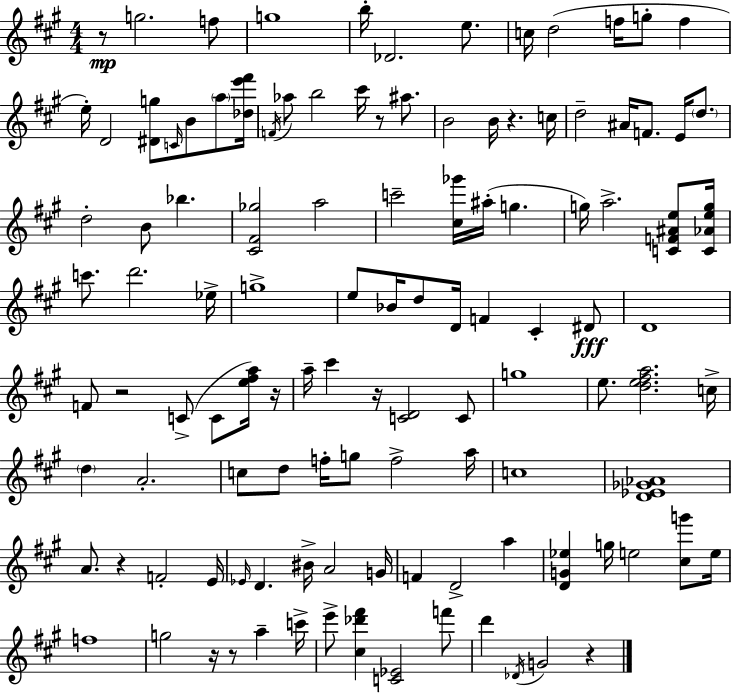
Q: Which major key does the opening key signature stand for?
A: A major